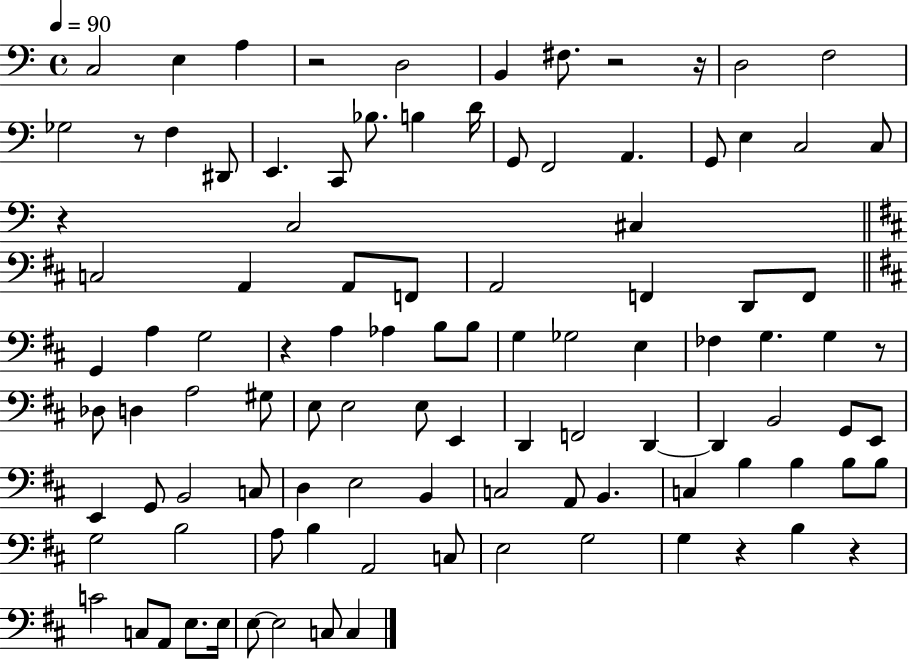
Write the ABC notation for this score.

X:1
T:
M:C
L:1/8
Q:1/4=90
K:C clef=bass
C,4 E,2 A,2 | z4 D,4 | B,,2 ^F,3/2 z4 z/2 | D,4 F,4 |
_G,4 z F,2 ^D,, | E,,3 C,, _B,3/2 =B,2 D/2 | G,, F,,4 A,,3 | G,, E,2 C,4 C, |
z2 C,4 ^C,2 ||
K:D clef=bass
=C,4 A,,2 A,, =F,, | A,,4 =F,,2 D,, =F,, ||
K:D clef=bass
G,,2 A,2 G,4 | z2 A,2 _A,2 B, B, | G,2 _G,4 E,2 | _F,2 G,3 G,2 z |
_D, =D,2 A,4 ^G, | E, E,4 E, E,,2 | D,,2 =F,,4 D,,2- | D,,2 B,,4 G,, E,, |
E,,2 G,, B,,4 =C, | D,2 E,4 B,,2 | =C,4 A,, B,,3 | =C,2 B,2 B,2 B, B, |
G,4 B,4 | A, B,2 A,,4 =C, | E,4 G,4 | G,2 z2 B,2 z2 |
=C4 =C, A,, E,3/2 E,/2 | E,- E,4 =C, =C,2 |]